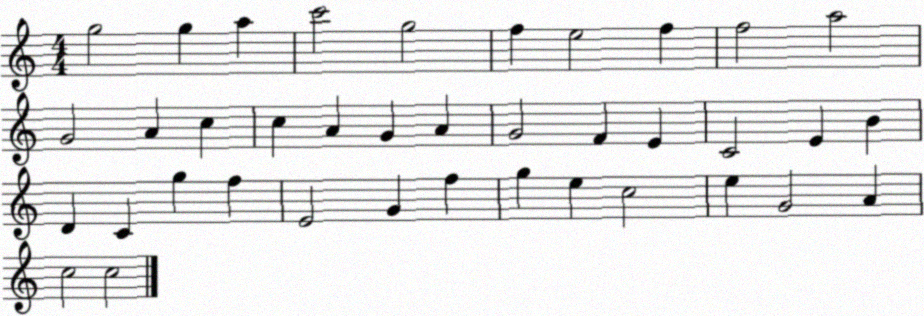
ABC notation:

X:1
T:
M:4/4
L:1/8
K:C
g4 g2 a2 | c'4 g4 | f2 e4 f2 | f4 a4 |
G4 A2 c2 | c2 A2 G2 A2 | G4 F2 E2 | C4 E2 B2 |
D2 C2 g2 f2 | E4 G2 f2 | g2 e2 c4 | e2 G4 A2 |
c4 c4 |]